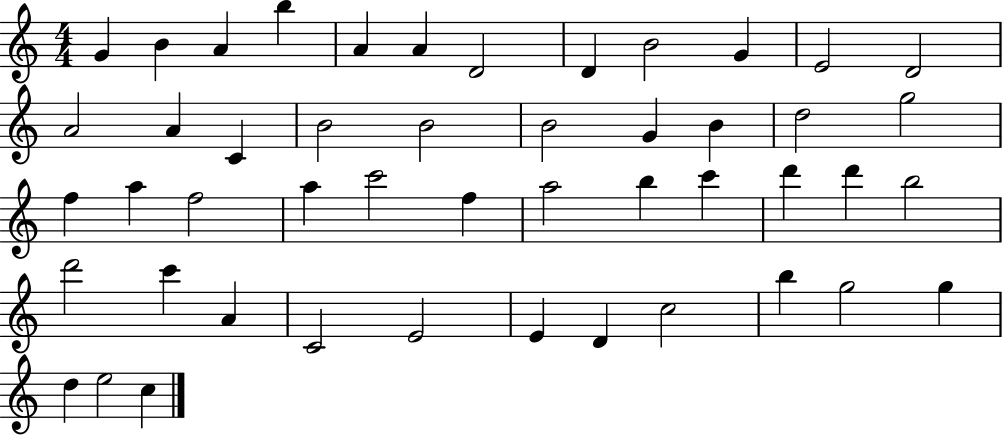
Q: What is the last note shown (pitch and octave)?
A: C5